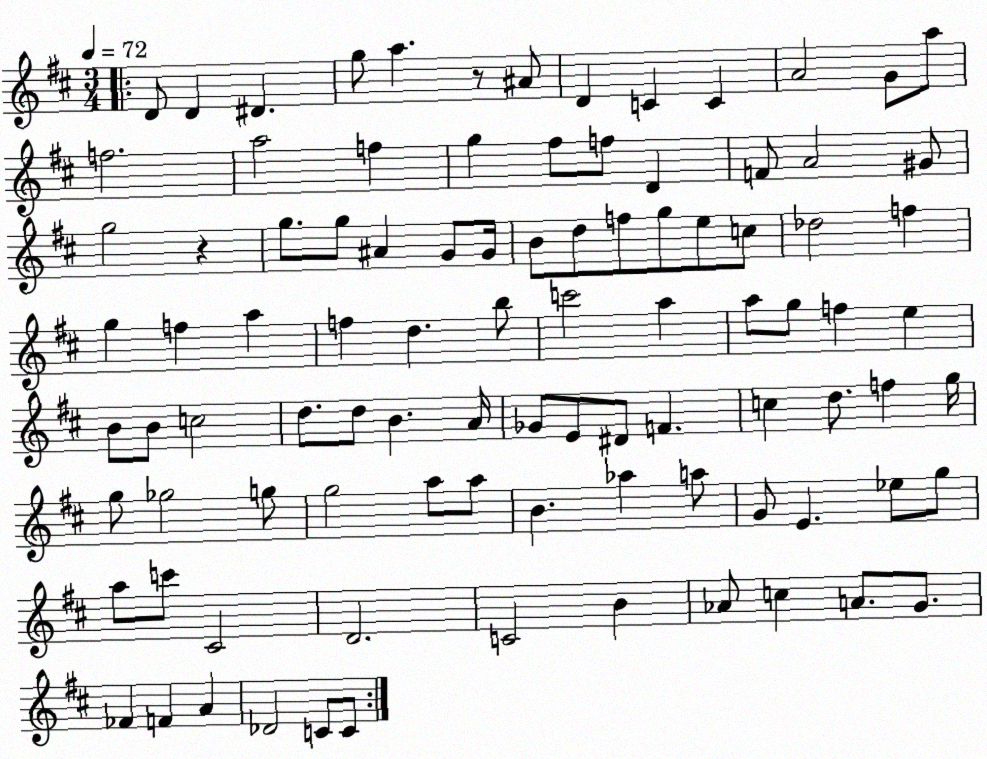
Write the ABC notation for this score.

X:1
T:
M:3/4
L:1/8
Q:1/4=72
K:D
|: D D2 ^D3 | g a3 z ^A | D2 =C2 =C2 | A4 G a |
=f6 | a4 =f2 | g2 f =f D2 | =F A4 ^G |
g4 z2 | g3/2 g ^A2 G G/2 | B d =f g e =c | _d4 =f2 |
g2 =f2 a2 | =f2 d3 b | =c'4 a2 | a g =f2 e2 |
B B =c4 | d3/2 d B3 A/2 | _G E ^D =F3 | =c2 d3/2 =f2 g/2 |
g _g4 =g | g4 a a | B3 _a2 =a | G E3 _e g |
a =c' ^C4 | D6 | =C4 B2 | _A =c2 =A3/2 G3/2 |
_F2 =F2 A2 | _D4 =C =C :|